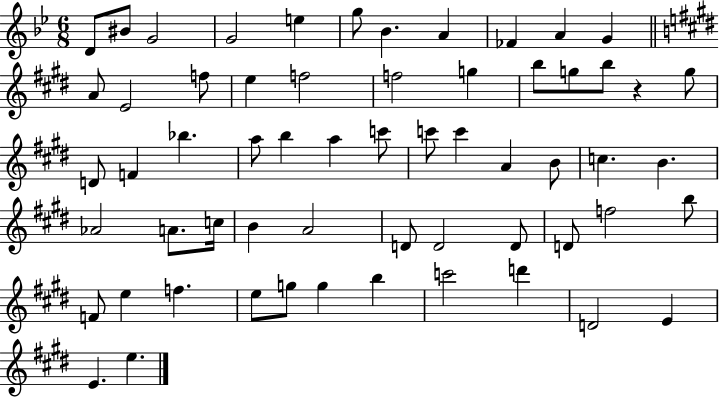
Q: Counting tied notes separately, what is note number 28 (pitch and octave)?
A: A5